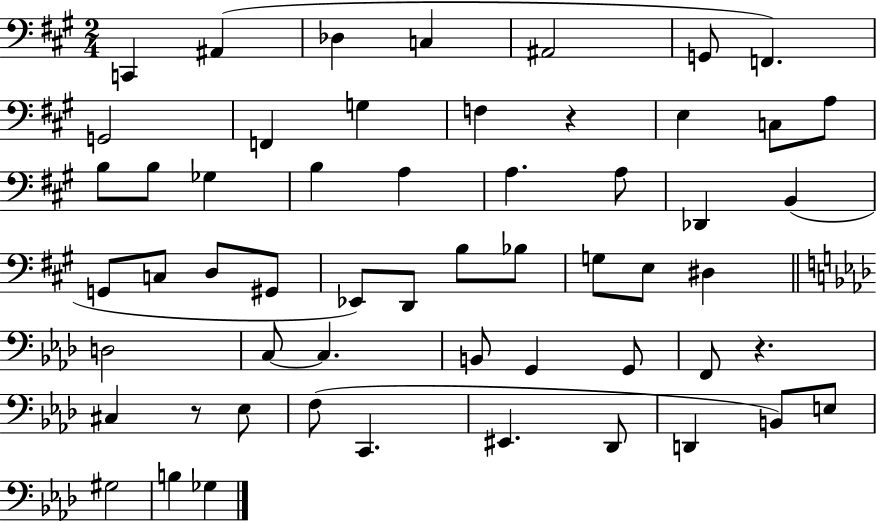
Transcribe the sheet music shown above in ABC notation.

X:1
T:
M:2/4
L:1/8
K:A clef=bass
=C,,2 (^A,,2 | _D,2 =C,2 | ^A,,4 | =G,, =F,,3) |
=G,,4 | =F,,2 =G,2 | =F,2 z2 | E,2 =C, A, |
B, B, _G,2 | B,2 A,2 | A,3 A, | _D,,2 (B,,2 |
=G,, =C, D, ^G,, | _E,,) D,, B, _B, | =G, E, ^D,2 ||
K:Ab clef=bass
=D,4 | C,- C,3 | =B,, G,,2 G,, | F,, z3 |
^C,2 z E, | (F, C,,3 | ^E,,3 D,, | =D,,2 =B,,) =E, |
^G,4 | =B,2 _G,2 |]